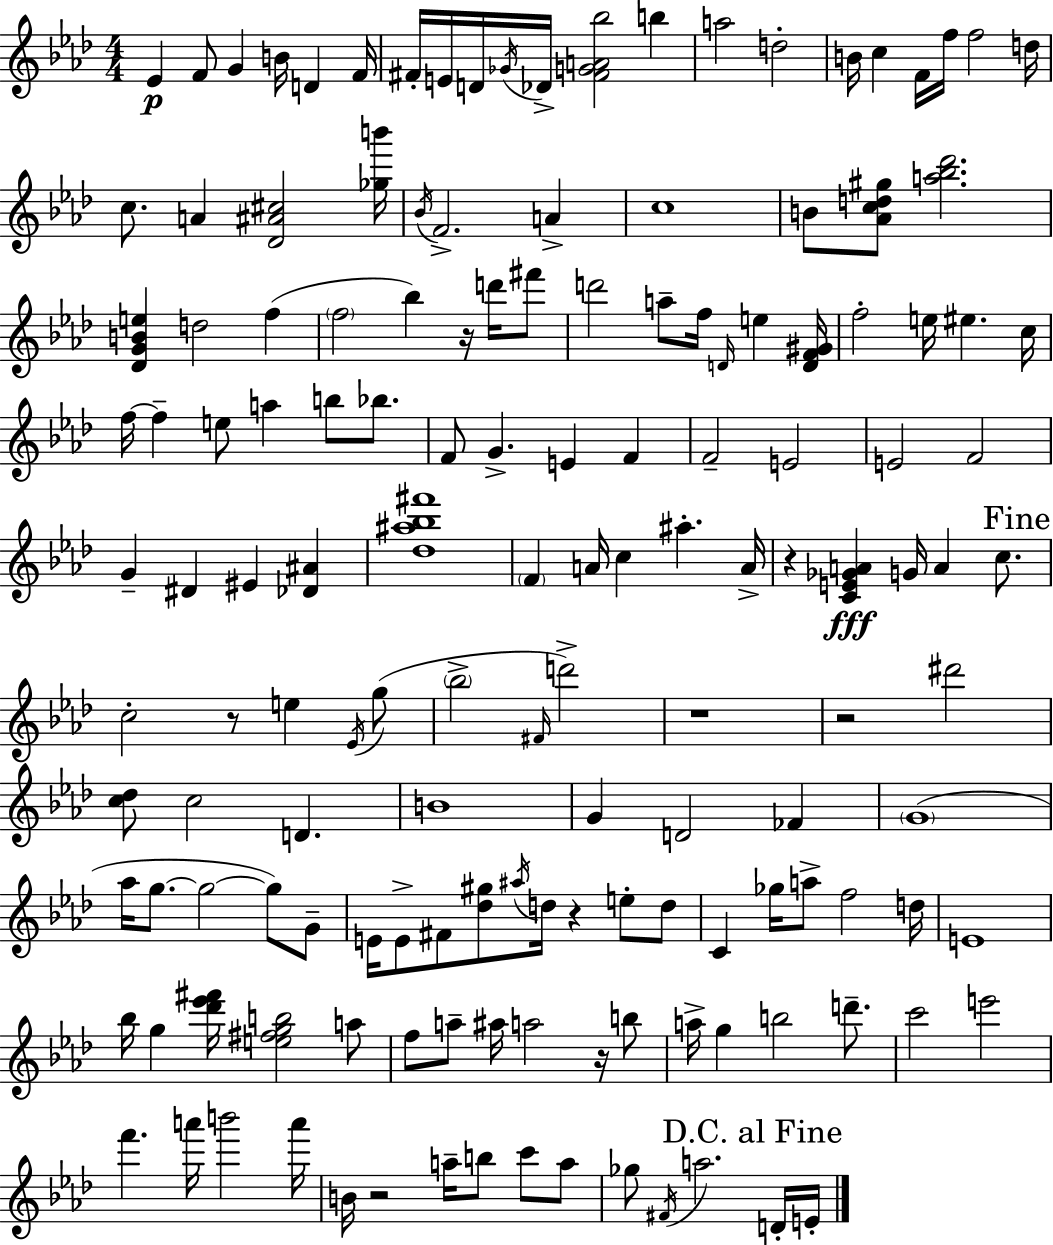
{
  \clef treble
  \numericTimeSignature
  \time 4/4
  \key f \minor
  ees'4\p f'8 g'4 b'16 d'4 f'16 | fis'16-. e'16 d'16 \acciaccatura { ges'16 } des'16-> <fis' g' a' bes''>2 b''4 | a''2 d''2-. | b'16 c''4 f'16 f''16 f''2 d''16 | \break c''8. a'4 <des' ais' cis''>2 <ges'' b'''>16 | \acciaccatura { bes'16 } f'2.-> a'4-> | c''1 | b'8 <aes' c'' d'' gis''>8 <a'' bes'' des'''>2. | \break <des' g' b' e''>4 d''2 f''4( | \parenthesize f''2 bes''4) r16 d'''16 fis'''8 | d'''2 a''8-- f''16 \grace { d'16 } e''4 <d' f' gis'>16 | f''2-. e''16 eis''4. c''16 | \break f''16~ f''4-- e''8 a''4 b''8 bes''8. | f'8 g'4.-> e'4 f'4 | f'2-- e'2 | e'2 f'2 | \break g'4-- dis'4 eis'4 <des' ais'>4 | <des'' ais'' bes'' fis'''>1 | \parenthesize f'4 a'16 c''4 ais''4.-. a'16-> | r4 <c' e' ges' a'>4\fff g'16 a'4 c''8. | \break \once \override Score.RehearsalMark.break-visibility = #begin-of-line-invisible \once \override Score.RehearsalMark.self-alignment-X = #RIGHT \mark "Fine" c''2-. r8 e''4 \acciaccatura { ees'16 }( g''8 | \parenthesize bes''2-> \grace { fis'16 }) d'''2-> | r1 | r2 dis'''2 | \break <c'' des''>8 c''2 d'4. | b'1 | g'4 d'2 fes'4 | \parenthesize g'1( | \break aes''16 g''8.~ g''2~ g''8) g'8-- | e'16 e'8-> fis'8 <des'' gis''>8 \acciaccatura { ais''16 } d''16 r4 e''8-. d''8 | c'4 ges''16 a''8-> f''2 d''16 | e'1 | \break bes''16 g''4 <des''' ees''' fis'''>16 <e'' fis'' g'' b''>2 a''8 | f''8 a''8-- ais''16 a''2 r16 b''8 | a''16-> g''4 b''2 d'''8.-- | c'''2 e'''2 | \break f'''4. a'''16 b'''2 a'''16 | b'16 r2 a''16-- b''8 c'''8 a''8 | ges''8 \acciaccatura { fis'16 } a''2. d'16-. e'16-. | \once \override Score.RehearsalMark.break-visibility = #begin-of-line-invisible \once \override Score.RehearsalMark.self-alignment-X = #RIGHT \mark "D.C. al Fine" \bar "|."
}